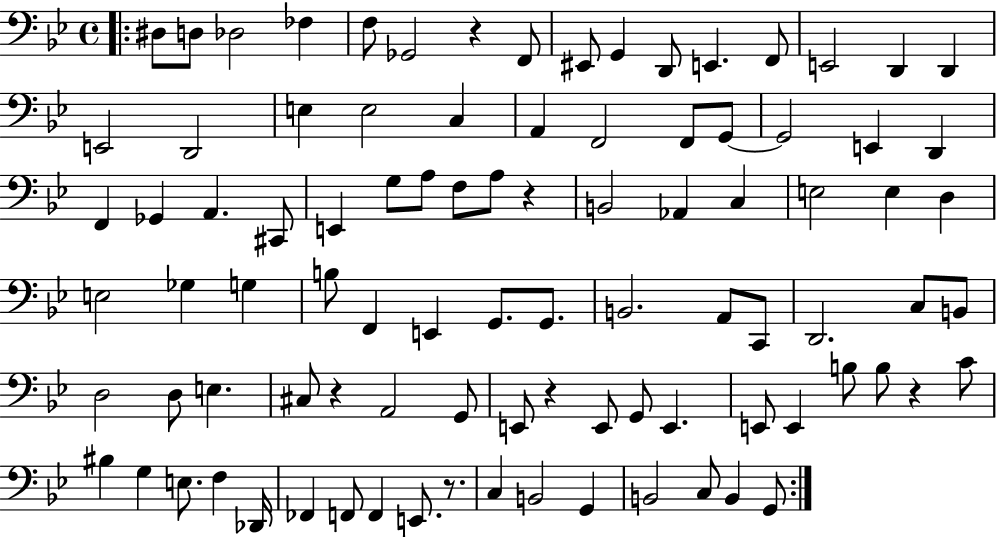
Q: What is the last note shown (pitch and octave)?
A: G2